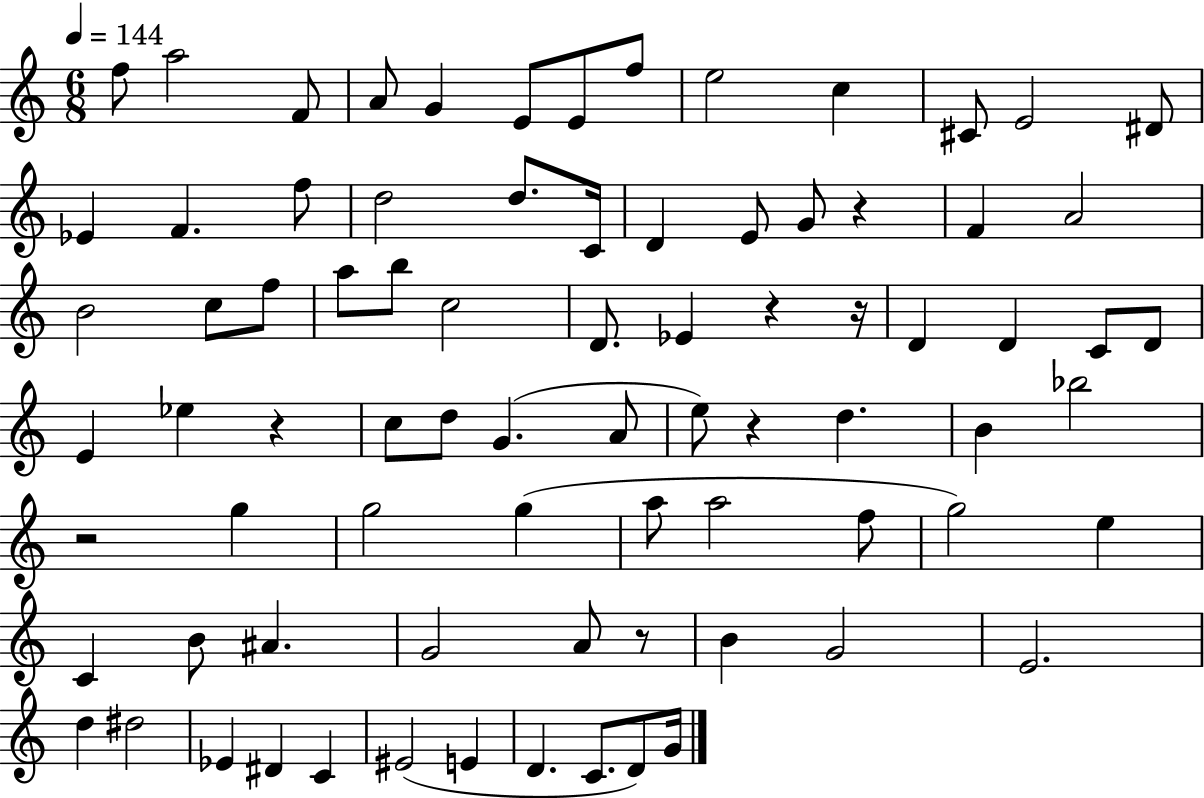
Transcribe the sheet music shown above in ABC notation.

X:1
T:
M:6/8
L:1/8
Q:1/4=144
K:C
f a4 F | A G2 E E f | e4 c2 | ^C E4 ^D |
_E2 F3 f | d4 d3/2 C/2 | D2 E G z2 | F2 A4 |
B4 c f | a b c4 | D3/2 _E2 z2 z/2 | D2 D2 C D |
E2 _e2 z2 | c d (G3 A | e) z2 d3 | B2 _b4 |
z4 g2 | g4 (g2 | a a4 f | g4) e2 |
C2 B ^A3 | G4 A z | B2 G4 | E6 |
d2 ^d4 | _E2 ^D2 C2 | (^E4 =E2 | D3 C3/2 D) G/2 |]